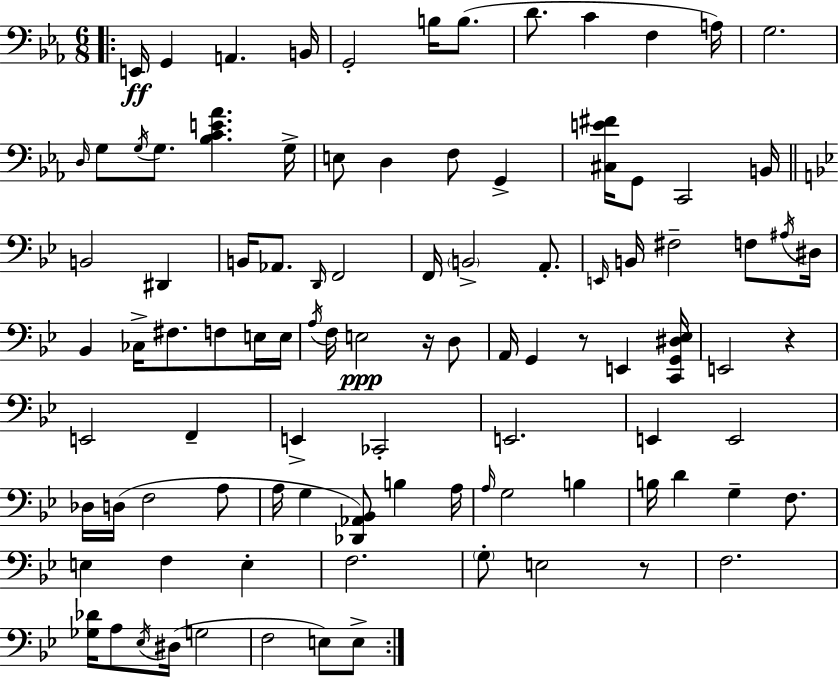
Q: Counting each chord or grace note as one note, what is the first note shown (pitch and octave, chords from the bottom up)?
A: E2